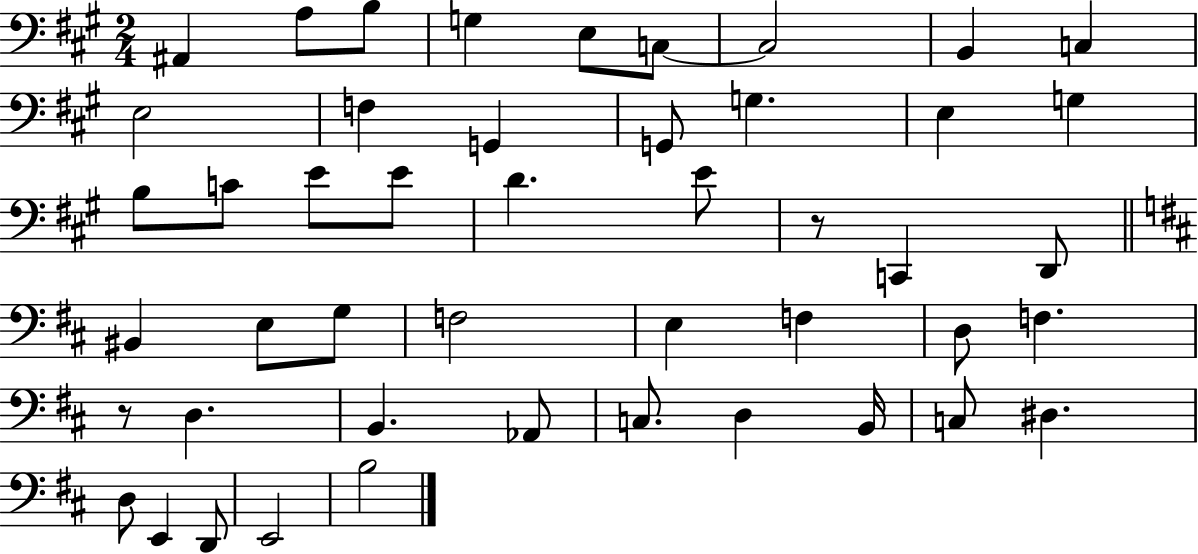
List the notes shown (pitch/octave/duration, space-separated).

A#2/q A3/e B3/e G3/q E3/e C3/e C3/h B2/q C3/q E3/h F3/q G2/q G2/e G3/q. E3/q G3/q B3/e C4/e E4/e E4/e D4/q. E4/e R/e C2/q D2/e B#2/q E3/e G3/e F3/h E3/q F3/q D3/e F3/q. R/e D3/q. B2/q. Ab2/e C3/e. D3/q B2/s C3/e D#3/q. D3/e E2/q D2/e E2/h B3/h